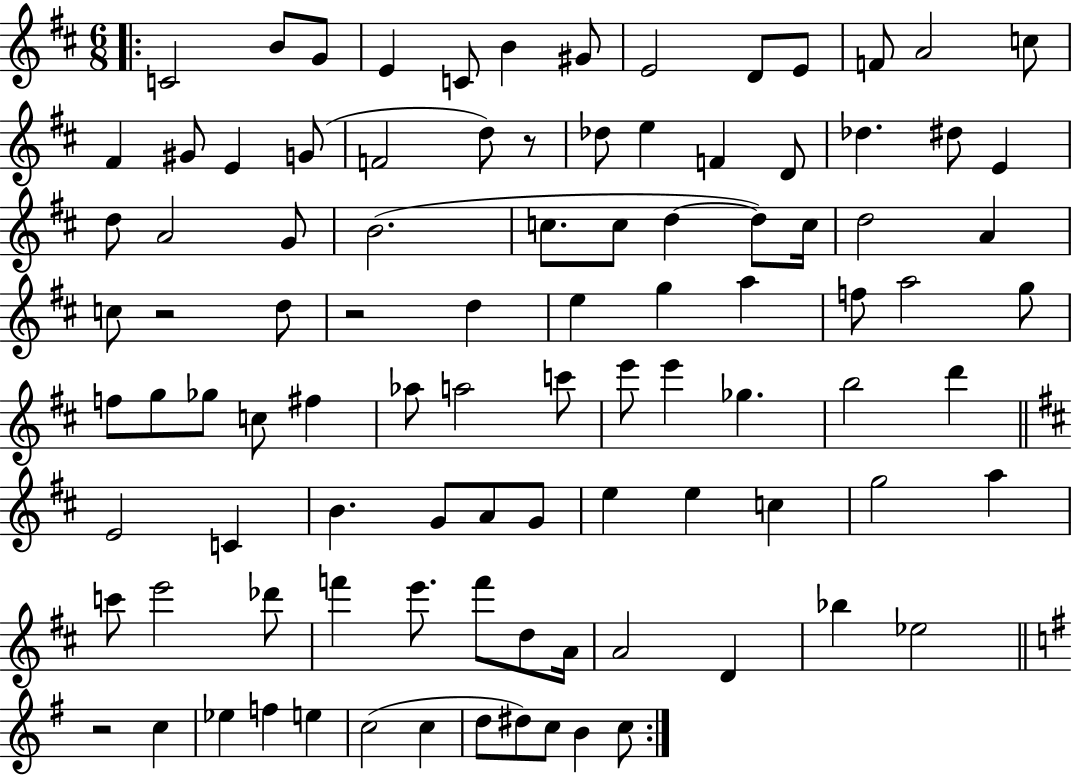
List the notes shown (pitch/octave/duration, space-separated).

C4/h B4/e G4/e E4/q C4/e B4/q G#4/e E4/h D4/e E4/e F4/e A4/h C5/e F#4/q G#4/e E4/q G4/e F4/h D5/e R/e Db5/e E5/q F4/q D4/e Db5/q. D#5/e E4/q D5/e A4/h G4/e B4/h. C5/e. C5/e D5/q D5/e C5/s D5/h A4/q C5/e R/h D5/e R/h D5/q E5/q G5/q A5/q F5/e A5/h G5/e F5/e G5/e Gb5/e C5/e F#5/q Ab5/e A5/h C6/e E6/e E6/q Gb5/q. B5/h D6/q E4/h C4/q B4/q. G4/e A4/e G4/e E5/q E5/q C5/q G5/h A5/q C6/e E6/h Db6/e F6/q E6/e. F6/e D5/e A4/s A4/h D4/q Bb5/q Eb5/h R/h C5/q Eb5/q F5/q E5/q C5/h C5/q D5/e D#5/e C5/e B4/q C5/e